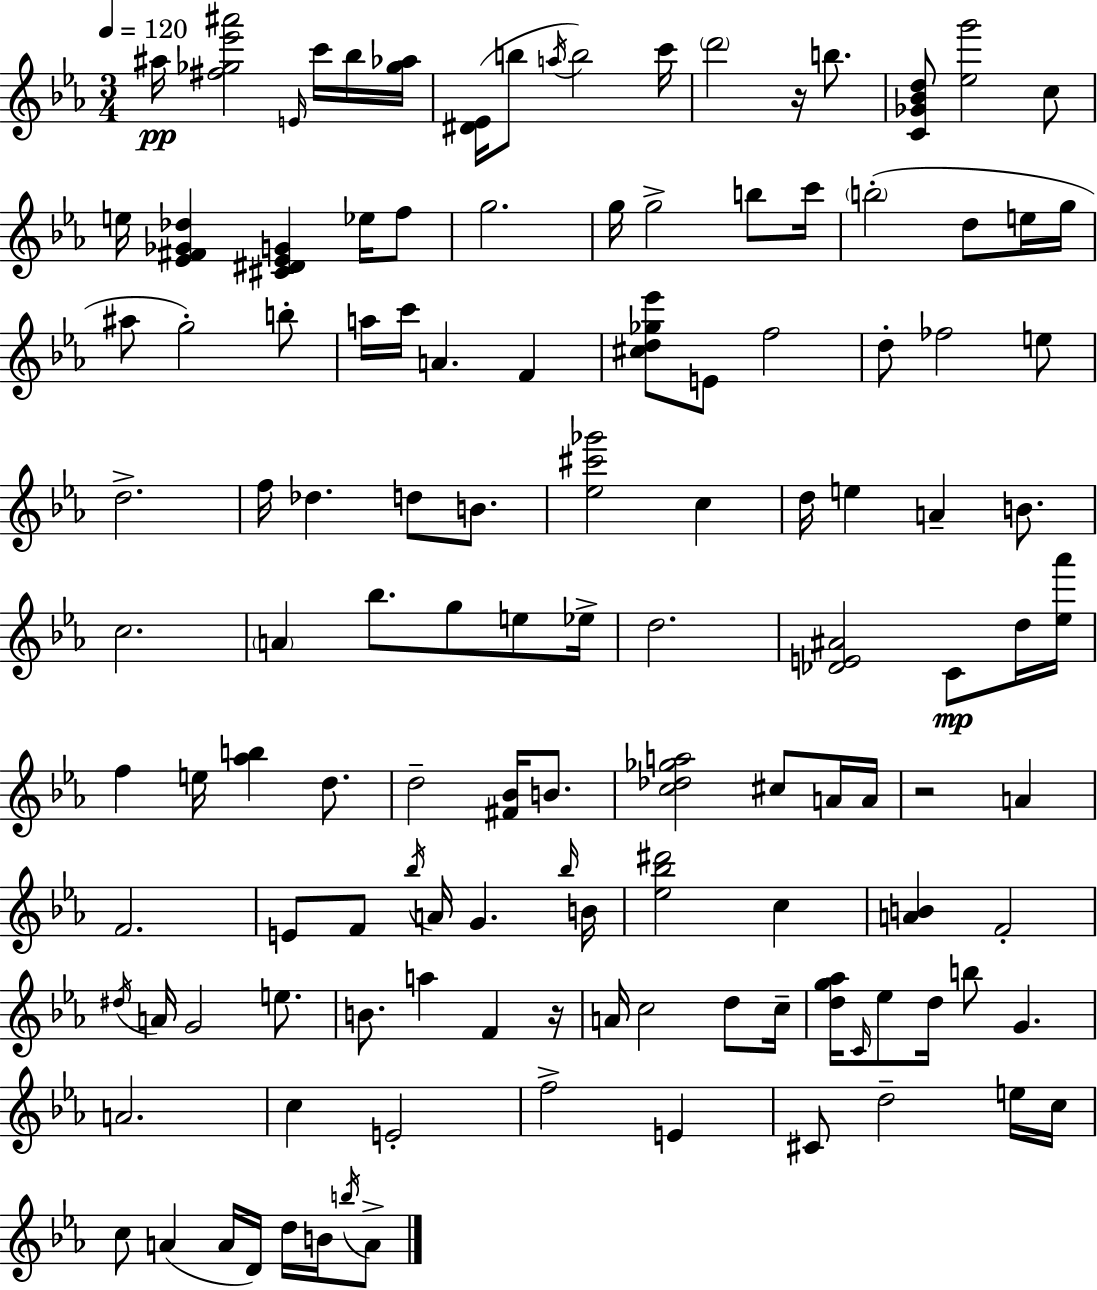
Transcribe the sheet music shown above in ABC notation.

X:1
T:
M:3/4
L:1/8
Q:1/4=120
K:Eb
!pp!^a/2 [^f_ge'^a']4 {=E/2} c'/2 b/2 [_g_a]/2 | ([^DE]/2 =b {/=a/2} =b4) c'/2 | d'4 z/2 =b3/2 | [C_GBd] [e=g']4 c |
=e/2 [_E^F_G_d]2 [^C^D_E=G]2 _e/2 =f | g6 | g/2 !accent!g4 =b c'/2 | (.=b4 d =e/2 g/2 |
^a .g4) .=b | =a/2 c'/2 =A3 F2 | [^cd_ge'] =E f4 | .d _f4 =e |
!accent!d6 | f/2 _d3 =d =B3/2 | [e^c'_g']4 =c2 | d/2 =e2 !tenuto!=A2 =B3/2 |
c6 | =A2 b3/2 g =e !accent!_e/2 | d6 | [_D=E^A]4 !mp!C =d/2 [_e_a']/2 |
f2 =e/2 [a=b]2 d3/2 | !tenuto!d4 [^FB]/2 =B3/2 | [c_d_g=a]4 ^c =A/2 =A/2 | z4 =A2 |
F6 | =E F {/b/2} =A/2 G3 {b/2} =B/2 | [eb^d']4 c2 | [=A=B]2 .F4 |
{/^d/2} =A/2 G4 =e3/2 | =B3/2 =a2 F2 z/2 | =A/2 c4 d !tenuto!c/2 | [dga]/2 {C/2} e d/2 =b G3 |
=A6 | c2 .=E4 | !accent!f4 =E2 | ^C !tenuto!d4 =e/2 =c/2 |
c (=A2 =A/2 D/2) d/2 =B/2 {/=b/2} !accent!=A |]